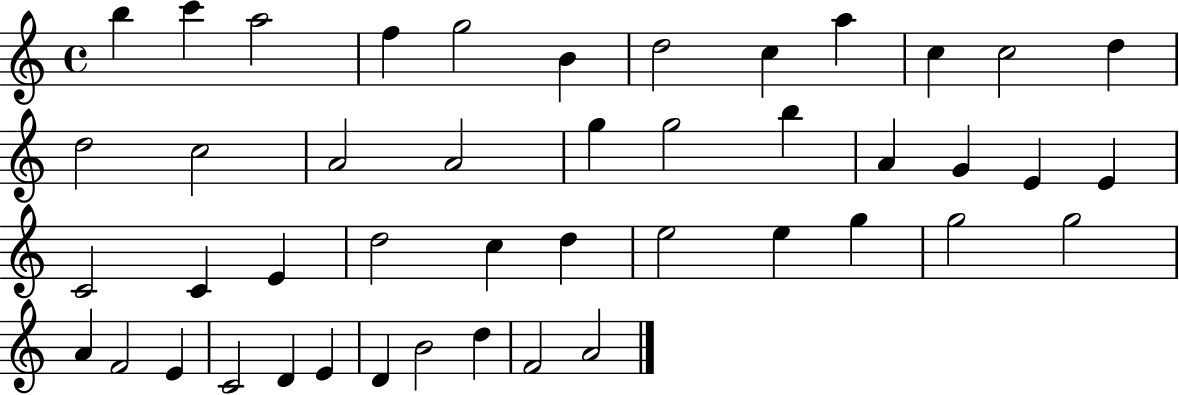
B5/q C6/q A5/h F5/q G5/h B4/q D5/h C5/q A5/q C5/q C5/h D5/q D5/h C5/h A4/h A4/h G5/q G5/h B5/q A4/q G4/q E4/q E4/q C4/h C4/q E4/q D5/h C5/q D5/q E5/h E5/q G5/q G5/h G5/h A4/q F4/h E4/q C4/h D4/q E4/q D4/q B4/h D5/q F4/h A4/h